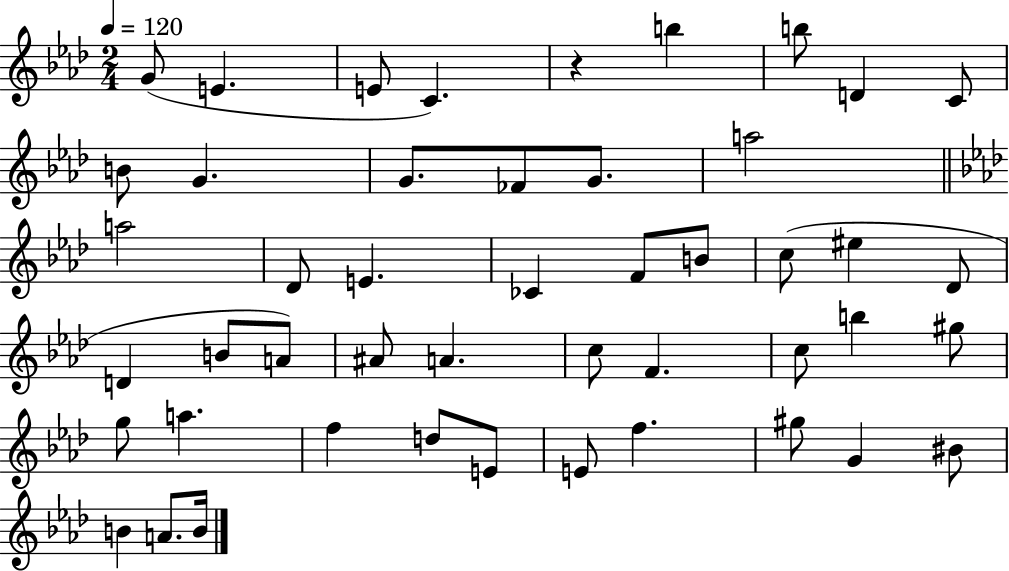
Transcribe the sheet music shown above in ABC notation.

X:1
T:
M:2/4
L:1/8
Q:1/4=120
K:Ab
(G =E3 | =E C3) | z2 =b2 | =b =D2 C |
=B G3 | G3/2 _F G3/2 | =a4 ||
K:Ab
=a4 | D =E3 | _C2 F =B | (c ^e2 D |
=D2 =B =A) | ^A =A3 | c F3 | c =b2 ^g |
g =a3 | f2 =d =E | =E f3 | ^g =G2 ^B |
=B2 =A3/2 =B/2 |]